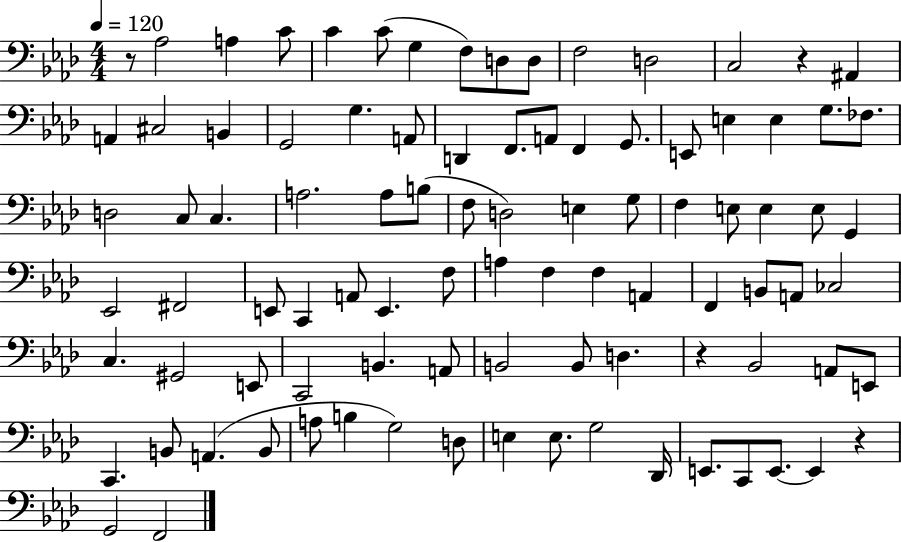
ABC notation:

X:1
T:
M:4/4
L:1/8
Q:1/4=120
K:Ab clef=bass
z A,4 =A,2 C | C2 (C G,2 F,) =D, =D, | F,4 =D,4 | C,4 z2 ^A,,2 |
=A,,2 ^C,4 =B,,2 | G,,4 G,3 =A,, | =D,,2 F,,3/2 =A,, F,,2 G,,3/2 | =E,, =E,2 =E,2 G,3/2 _F,3/2 |
=D,4 C, C,3 | =A,6 =A, (=B, | F, =D,4) =E,2 G, | F,2 =E, =E,2 =E, G,,2 |
E,,4 ^F,,4 | =E,, C,,2 =A,, =E,,3 F, | =A,2 F,2 F,2 =A,,2 | F,,2 =B,, =A,, _C,4 |
C,3 ^G,,4 =E,, | C,,4 =B,,3 =A,, | =B,,4 =B,, =D,3 | z2 B,,4 =A,, =E,, |
C,,3 =B,, (=A,,3 =B,, | =A, =B,2 G,4) =D, | =E,2 =E,3/2 G,4 D,,/2 | =E,,3/2 C,, =E,,3/2- =E,,2 z2 |
G,,4 F,,4 |]